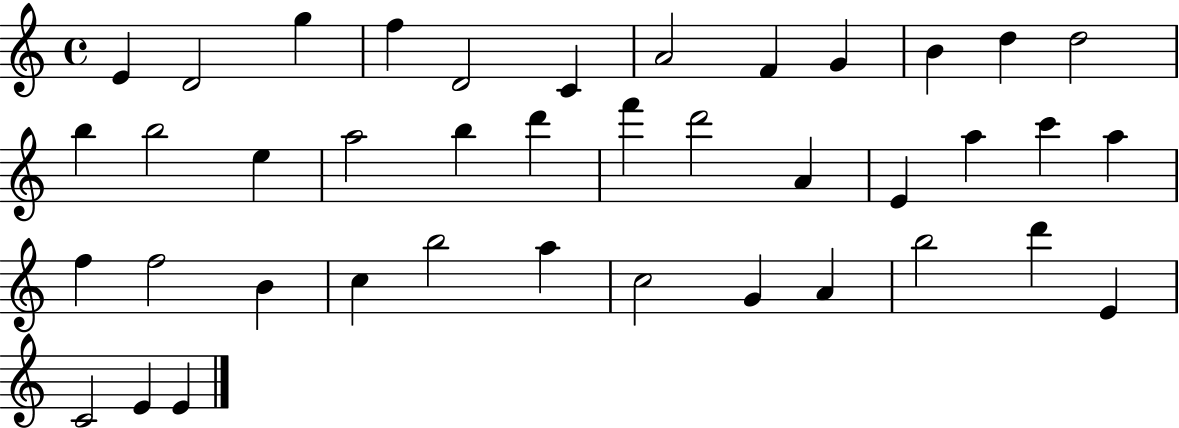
E4/q D4/h G5/q F5/q D4/h C4/q A4/h F4/q G4/q B4/q D5/q D5/h B5/q B5/h E5/q A5/h B5/q D6/q F6/q D6/h A4/q E4/q A5/q C6/q A5/q F5/q F5/h B4/q C5/q B5/h A5/q C5/h G4/q A4/q B5/h D6/q E4/q C4/h E4/q E4/q